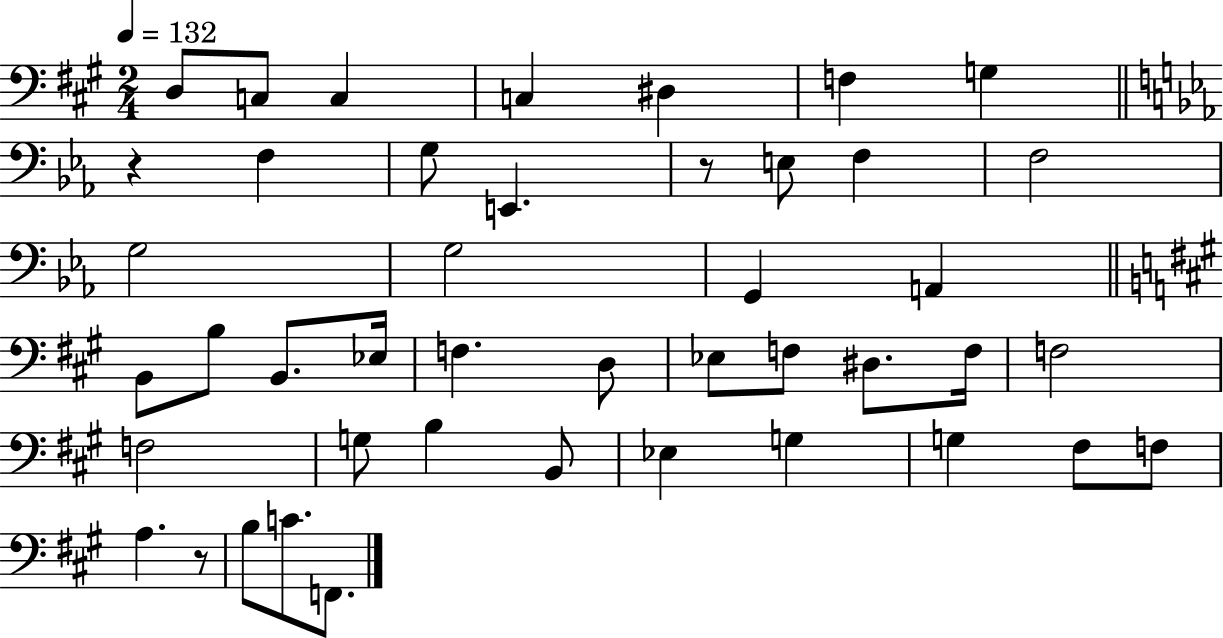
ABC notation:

X:1
T:
M:2/4
L:1/8
Q:1/4=132
K:A clef=bass
D, =C, =C,2 | =C,2 ^D,2 | =F,2 =G,2 ||
K:Cm clef=bass
z2 F,2 | G, =E,,3 | z =E, F,2 | F,4 |
G,4 | G,4 | G,,2 =A,,2 ||
K:A clef=bass
B,, B, B,,3/2 _E,/2 | =F,3 D, | _E, =F, ^D,3/2 =F,/2 | =F,4 |
=F,4 | =G, B,2 B,, | _E,2 =G,2 | =G,2 F, =F, |
A,3 z | B, =C3/2 =F,,3/2 |]